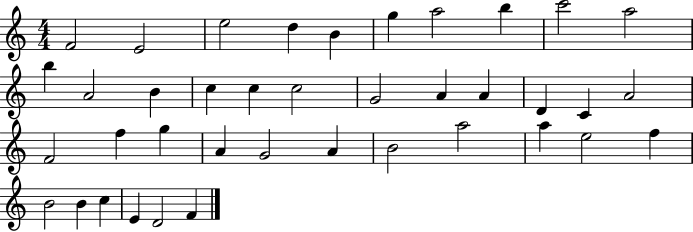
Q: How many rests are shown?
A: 0